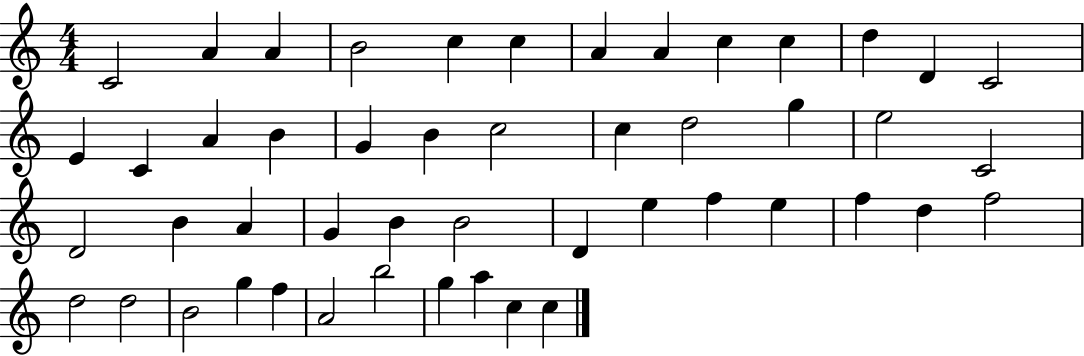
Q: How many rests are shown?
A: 0